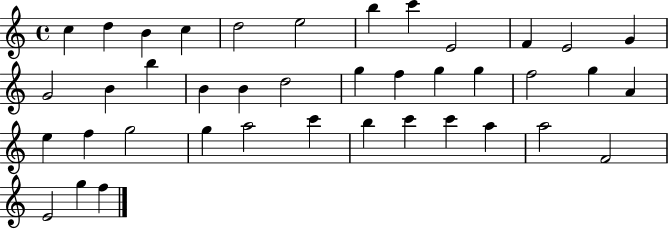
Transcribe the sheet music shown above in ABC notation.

X:1
T:
M:C
L:1/8
K:C
c2 d2 B2 c2 | d4 e4 | b2 c'2 E4 | F2 E4 G2 |
G4 B2 b2 | B2 B2 d4 | g2 f2 g2 g2 | f4 g2 A2 |
e2 f2 g4 | g2 a4 c'2 | b2 c'2 c'2 a2 | a4 F4 |
E4 g2 f2 |]